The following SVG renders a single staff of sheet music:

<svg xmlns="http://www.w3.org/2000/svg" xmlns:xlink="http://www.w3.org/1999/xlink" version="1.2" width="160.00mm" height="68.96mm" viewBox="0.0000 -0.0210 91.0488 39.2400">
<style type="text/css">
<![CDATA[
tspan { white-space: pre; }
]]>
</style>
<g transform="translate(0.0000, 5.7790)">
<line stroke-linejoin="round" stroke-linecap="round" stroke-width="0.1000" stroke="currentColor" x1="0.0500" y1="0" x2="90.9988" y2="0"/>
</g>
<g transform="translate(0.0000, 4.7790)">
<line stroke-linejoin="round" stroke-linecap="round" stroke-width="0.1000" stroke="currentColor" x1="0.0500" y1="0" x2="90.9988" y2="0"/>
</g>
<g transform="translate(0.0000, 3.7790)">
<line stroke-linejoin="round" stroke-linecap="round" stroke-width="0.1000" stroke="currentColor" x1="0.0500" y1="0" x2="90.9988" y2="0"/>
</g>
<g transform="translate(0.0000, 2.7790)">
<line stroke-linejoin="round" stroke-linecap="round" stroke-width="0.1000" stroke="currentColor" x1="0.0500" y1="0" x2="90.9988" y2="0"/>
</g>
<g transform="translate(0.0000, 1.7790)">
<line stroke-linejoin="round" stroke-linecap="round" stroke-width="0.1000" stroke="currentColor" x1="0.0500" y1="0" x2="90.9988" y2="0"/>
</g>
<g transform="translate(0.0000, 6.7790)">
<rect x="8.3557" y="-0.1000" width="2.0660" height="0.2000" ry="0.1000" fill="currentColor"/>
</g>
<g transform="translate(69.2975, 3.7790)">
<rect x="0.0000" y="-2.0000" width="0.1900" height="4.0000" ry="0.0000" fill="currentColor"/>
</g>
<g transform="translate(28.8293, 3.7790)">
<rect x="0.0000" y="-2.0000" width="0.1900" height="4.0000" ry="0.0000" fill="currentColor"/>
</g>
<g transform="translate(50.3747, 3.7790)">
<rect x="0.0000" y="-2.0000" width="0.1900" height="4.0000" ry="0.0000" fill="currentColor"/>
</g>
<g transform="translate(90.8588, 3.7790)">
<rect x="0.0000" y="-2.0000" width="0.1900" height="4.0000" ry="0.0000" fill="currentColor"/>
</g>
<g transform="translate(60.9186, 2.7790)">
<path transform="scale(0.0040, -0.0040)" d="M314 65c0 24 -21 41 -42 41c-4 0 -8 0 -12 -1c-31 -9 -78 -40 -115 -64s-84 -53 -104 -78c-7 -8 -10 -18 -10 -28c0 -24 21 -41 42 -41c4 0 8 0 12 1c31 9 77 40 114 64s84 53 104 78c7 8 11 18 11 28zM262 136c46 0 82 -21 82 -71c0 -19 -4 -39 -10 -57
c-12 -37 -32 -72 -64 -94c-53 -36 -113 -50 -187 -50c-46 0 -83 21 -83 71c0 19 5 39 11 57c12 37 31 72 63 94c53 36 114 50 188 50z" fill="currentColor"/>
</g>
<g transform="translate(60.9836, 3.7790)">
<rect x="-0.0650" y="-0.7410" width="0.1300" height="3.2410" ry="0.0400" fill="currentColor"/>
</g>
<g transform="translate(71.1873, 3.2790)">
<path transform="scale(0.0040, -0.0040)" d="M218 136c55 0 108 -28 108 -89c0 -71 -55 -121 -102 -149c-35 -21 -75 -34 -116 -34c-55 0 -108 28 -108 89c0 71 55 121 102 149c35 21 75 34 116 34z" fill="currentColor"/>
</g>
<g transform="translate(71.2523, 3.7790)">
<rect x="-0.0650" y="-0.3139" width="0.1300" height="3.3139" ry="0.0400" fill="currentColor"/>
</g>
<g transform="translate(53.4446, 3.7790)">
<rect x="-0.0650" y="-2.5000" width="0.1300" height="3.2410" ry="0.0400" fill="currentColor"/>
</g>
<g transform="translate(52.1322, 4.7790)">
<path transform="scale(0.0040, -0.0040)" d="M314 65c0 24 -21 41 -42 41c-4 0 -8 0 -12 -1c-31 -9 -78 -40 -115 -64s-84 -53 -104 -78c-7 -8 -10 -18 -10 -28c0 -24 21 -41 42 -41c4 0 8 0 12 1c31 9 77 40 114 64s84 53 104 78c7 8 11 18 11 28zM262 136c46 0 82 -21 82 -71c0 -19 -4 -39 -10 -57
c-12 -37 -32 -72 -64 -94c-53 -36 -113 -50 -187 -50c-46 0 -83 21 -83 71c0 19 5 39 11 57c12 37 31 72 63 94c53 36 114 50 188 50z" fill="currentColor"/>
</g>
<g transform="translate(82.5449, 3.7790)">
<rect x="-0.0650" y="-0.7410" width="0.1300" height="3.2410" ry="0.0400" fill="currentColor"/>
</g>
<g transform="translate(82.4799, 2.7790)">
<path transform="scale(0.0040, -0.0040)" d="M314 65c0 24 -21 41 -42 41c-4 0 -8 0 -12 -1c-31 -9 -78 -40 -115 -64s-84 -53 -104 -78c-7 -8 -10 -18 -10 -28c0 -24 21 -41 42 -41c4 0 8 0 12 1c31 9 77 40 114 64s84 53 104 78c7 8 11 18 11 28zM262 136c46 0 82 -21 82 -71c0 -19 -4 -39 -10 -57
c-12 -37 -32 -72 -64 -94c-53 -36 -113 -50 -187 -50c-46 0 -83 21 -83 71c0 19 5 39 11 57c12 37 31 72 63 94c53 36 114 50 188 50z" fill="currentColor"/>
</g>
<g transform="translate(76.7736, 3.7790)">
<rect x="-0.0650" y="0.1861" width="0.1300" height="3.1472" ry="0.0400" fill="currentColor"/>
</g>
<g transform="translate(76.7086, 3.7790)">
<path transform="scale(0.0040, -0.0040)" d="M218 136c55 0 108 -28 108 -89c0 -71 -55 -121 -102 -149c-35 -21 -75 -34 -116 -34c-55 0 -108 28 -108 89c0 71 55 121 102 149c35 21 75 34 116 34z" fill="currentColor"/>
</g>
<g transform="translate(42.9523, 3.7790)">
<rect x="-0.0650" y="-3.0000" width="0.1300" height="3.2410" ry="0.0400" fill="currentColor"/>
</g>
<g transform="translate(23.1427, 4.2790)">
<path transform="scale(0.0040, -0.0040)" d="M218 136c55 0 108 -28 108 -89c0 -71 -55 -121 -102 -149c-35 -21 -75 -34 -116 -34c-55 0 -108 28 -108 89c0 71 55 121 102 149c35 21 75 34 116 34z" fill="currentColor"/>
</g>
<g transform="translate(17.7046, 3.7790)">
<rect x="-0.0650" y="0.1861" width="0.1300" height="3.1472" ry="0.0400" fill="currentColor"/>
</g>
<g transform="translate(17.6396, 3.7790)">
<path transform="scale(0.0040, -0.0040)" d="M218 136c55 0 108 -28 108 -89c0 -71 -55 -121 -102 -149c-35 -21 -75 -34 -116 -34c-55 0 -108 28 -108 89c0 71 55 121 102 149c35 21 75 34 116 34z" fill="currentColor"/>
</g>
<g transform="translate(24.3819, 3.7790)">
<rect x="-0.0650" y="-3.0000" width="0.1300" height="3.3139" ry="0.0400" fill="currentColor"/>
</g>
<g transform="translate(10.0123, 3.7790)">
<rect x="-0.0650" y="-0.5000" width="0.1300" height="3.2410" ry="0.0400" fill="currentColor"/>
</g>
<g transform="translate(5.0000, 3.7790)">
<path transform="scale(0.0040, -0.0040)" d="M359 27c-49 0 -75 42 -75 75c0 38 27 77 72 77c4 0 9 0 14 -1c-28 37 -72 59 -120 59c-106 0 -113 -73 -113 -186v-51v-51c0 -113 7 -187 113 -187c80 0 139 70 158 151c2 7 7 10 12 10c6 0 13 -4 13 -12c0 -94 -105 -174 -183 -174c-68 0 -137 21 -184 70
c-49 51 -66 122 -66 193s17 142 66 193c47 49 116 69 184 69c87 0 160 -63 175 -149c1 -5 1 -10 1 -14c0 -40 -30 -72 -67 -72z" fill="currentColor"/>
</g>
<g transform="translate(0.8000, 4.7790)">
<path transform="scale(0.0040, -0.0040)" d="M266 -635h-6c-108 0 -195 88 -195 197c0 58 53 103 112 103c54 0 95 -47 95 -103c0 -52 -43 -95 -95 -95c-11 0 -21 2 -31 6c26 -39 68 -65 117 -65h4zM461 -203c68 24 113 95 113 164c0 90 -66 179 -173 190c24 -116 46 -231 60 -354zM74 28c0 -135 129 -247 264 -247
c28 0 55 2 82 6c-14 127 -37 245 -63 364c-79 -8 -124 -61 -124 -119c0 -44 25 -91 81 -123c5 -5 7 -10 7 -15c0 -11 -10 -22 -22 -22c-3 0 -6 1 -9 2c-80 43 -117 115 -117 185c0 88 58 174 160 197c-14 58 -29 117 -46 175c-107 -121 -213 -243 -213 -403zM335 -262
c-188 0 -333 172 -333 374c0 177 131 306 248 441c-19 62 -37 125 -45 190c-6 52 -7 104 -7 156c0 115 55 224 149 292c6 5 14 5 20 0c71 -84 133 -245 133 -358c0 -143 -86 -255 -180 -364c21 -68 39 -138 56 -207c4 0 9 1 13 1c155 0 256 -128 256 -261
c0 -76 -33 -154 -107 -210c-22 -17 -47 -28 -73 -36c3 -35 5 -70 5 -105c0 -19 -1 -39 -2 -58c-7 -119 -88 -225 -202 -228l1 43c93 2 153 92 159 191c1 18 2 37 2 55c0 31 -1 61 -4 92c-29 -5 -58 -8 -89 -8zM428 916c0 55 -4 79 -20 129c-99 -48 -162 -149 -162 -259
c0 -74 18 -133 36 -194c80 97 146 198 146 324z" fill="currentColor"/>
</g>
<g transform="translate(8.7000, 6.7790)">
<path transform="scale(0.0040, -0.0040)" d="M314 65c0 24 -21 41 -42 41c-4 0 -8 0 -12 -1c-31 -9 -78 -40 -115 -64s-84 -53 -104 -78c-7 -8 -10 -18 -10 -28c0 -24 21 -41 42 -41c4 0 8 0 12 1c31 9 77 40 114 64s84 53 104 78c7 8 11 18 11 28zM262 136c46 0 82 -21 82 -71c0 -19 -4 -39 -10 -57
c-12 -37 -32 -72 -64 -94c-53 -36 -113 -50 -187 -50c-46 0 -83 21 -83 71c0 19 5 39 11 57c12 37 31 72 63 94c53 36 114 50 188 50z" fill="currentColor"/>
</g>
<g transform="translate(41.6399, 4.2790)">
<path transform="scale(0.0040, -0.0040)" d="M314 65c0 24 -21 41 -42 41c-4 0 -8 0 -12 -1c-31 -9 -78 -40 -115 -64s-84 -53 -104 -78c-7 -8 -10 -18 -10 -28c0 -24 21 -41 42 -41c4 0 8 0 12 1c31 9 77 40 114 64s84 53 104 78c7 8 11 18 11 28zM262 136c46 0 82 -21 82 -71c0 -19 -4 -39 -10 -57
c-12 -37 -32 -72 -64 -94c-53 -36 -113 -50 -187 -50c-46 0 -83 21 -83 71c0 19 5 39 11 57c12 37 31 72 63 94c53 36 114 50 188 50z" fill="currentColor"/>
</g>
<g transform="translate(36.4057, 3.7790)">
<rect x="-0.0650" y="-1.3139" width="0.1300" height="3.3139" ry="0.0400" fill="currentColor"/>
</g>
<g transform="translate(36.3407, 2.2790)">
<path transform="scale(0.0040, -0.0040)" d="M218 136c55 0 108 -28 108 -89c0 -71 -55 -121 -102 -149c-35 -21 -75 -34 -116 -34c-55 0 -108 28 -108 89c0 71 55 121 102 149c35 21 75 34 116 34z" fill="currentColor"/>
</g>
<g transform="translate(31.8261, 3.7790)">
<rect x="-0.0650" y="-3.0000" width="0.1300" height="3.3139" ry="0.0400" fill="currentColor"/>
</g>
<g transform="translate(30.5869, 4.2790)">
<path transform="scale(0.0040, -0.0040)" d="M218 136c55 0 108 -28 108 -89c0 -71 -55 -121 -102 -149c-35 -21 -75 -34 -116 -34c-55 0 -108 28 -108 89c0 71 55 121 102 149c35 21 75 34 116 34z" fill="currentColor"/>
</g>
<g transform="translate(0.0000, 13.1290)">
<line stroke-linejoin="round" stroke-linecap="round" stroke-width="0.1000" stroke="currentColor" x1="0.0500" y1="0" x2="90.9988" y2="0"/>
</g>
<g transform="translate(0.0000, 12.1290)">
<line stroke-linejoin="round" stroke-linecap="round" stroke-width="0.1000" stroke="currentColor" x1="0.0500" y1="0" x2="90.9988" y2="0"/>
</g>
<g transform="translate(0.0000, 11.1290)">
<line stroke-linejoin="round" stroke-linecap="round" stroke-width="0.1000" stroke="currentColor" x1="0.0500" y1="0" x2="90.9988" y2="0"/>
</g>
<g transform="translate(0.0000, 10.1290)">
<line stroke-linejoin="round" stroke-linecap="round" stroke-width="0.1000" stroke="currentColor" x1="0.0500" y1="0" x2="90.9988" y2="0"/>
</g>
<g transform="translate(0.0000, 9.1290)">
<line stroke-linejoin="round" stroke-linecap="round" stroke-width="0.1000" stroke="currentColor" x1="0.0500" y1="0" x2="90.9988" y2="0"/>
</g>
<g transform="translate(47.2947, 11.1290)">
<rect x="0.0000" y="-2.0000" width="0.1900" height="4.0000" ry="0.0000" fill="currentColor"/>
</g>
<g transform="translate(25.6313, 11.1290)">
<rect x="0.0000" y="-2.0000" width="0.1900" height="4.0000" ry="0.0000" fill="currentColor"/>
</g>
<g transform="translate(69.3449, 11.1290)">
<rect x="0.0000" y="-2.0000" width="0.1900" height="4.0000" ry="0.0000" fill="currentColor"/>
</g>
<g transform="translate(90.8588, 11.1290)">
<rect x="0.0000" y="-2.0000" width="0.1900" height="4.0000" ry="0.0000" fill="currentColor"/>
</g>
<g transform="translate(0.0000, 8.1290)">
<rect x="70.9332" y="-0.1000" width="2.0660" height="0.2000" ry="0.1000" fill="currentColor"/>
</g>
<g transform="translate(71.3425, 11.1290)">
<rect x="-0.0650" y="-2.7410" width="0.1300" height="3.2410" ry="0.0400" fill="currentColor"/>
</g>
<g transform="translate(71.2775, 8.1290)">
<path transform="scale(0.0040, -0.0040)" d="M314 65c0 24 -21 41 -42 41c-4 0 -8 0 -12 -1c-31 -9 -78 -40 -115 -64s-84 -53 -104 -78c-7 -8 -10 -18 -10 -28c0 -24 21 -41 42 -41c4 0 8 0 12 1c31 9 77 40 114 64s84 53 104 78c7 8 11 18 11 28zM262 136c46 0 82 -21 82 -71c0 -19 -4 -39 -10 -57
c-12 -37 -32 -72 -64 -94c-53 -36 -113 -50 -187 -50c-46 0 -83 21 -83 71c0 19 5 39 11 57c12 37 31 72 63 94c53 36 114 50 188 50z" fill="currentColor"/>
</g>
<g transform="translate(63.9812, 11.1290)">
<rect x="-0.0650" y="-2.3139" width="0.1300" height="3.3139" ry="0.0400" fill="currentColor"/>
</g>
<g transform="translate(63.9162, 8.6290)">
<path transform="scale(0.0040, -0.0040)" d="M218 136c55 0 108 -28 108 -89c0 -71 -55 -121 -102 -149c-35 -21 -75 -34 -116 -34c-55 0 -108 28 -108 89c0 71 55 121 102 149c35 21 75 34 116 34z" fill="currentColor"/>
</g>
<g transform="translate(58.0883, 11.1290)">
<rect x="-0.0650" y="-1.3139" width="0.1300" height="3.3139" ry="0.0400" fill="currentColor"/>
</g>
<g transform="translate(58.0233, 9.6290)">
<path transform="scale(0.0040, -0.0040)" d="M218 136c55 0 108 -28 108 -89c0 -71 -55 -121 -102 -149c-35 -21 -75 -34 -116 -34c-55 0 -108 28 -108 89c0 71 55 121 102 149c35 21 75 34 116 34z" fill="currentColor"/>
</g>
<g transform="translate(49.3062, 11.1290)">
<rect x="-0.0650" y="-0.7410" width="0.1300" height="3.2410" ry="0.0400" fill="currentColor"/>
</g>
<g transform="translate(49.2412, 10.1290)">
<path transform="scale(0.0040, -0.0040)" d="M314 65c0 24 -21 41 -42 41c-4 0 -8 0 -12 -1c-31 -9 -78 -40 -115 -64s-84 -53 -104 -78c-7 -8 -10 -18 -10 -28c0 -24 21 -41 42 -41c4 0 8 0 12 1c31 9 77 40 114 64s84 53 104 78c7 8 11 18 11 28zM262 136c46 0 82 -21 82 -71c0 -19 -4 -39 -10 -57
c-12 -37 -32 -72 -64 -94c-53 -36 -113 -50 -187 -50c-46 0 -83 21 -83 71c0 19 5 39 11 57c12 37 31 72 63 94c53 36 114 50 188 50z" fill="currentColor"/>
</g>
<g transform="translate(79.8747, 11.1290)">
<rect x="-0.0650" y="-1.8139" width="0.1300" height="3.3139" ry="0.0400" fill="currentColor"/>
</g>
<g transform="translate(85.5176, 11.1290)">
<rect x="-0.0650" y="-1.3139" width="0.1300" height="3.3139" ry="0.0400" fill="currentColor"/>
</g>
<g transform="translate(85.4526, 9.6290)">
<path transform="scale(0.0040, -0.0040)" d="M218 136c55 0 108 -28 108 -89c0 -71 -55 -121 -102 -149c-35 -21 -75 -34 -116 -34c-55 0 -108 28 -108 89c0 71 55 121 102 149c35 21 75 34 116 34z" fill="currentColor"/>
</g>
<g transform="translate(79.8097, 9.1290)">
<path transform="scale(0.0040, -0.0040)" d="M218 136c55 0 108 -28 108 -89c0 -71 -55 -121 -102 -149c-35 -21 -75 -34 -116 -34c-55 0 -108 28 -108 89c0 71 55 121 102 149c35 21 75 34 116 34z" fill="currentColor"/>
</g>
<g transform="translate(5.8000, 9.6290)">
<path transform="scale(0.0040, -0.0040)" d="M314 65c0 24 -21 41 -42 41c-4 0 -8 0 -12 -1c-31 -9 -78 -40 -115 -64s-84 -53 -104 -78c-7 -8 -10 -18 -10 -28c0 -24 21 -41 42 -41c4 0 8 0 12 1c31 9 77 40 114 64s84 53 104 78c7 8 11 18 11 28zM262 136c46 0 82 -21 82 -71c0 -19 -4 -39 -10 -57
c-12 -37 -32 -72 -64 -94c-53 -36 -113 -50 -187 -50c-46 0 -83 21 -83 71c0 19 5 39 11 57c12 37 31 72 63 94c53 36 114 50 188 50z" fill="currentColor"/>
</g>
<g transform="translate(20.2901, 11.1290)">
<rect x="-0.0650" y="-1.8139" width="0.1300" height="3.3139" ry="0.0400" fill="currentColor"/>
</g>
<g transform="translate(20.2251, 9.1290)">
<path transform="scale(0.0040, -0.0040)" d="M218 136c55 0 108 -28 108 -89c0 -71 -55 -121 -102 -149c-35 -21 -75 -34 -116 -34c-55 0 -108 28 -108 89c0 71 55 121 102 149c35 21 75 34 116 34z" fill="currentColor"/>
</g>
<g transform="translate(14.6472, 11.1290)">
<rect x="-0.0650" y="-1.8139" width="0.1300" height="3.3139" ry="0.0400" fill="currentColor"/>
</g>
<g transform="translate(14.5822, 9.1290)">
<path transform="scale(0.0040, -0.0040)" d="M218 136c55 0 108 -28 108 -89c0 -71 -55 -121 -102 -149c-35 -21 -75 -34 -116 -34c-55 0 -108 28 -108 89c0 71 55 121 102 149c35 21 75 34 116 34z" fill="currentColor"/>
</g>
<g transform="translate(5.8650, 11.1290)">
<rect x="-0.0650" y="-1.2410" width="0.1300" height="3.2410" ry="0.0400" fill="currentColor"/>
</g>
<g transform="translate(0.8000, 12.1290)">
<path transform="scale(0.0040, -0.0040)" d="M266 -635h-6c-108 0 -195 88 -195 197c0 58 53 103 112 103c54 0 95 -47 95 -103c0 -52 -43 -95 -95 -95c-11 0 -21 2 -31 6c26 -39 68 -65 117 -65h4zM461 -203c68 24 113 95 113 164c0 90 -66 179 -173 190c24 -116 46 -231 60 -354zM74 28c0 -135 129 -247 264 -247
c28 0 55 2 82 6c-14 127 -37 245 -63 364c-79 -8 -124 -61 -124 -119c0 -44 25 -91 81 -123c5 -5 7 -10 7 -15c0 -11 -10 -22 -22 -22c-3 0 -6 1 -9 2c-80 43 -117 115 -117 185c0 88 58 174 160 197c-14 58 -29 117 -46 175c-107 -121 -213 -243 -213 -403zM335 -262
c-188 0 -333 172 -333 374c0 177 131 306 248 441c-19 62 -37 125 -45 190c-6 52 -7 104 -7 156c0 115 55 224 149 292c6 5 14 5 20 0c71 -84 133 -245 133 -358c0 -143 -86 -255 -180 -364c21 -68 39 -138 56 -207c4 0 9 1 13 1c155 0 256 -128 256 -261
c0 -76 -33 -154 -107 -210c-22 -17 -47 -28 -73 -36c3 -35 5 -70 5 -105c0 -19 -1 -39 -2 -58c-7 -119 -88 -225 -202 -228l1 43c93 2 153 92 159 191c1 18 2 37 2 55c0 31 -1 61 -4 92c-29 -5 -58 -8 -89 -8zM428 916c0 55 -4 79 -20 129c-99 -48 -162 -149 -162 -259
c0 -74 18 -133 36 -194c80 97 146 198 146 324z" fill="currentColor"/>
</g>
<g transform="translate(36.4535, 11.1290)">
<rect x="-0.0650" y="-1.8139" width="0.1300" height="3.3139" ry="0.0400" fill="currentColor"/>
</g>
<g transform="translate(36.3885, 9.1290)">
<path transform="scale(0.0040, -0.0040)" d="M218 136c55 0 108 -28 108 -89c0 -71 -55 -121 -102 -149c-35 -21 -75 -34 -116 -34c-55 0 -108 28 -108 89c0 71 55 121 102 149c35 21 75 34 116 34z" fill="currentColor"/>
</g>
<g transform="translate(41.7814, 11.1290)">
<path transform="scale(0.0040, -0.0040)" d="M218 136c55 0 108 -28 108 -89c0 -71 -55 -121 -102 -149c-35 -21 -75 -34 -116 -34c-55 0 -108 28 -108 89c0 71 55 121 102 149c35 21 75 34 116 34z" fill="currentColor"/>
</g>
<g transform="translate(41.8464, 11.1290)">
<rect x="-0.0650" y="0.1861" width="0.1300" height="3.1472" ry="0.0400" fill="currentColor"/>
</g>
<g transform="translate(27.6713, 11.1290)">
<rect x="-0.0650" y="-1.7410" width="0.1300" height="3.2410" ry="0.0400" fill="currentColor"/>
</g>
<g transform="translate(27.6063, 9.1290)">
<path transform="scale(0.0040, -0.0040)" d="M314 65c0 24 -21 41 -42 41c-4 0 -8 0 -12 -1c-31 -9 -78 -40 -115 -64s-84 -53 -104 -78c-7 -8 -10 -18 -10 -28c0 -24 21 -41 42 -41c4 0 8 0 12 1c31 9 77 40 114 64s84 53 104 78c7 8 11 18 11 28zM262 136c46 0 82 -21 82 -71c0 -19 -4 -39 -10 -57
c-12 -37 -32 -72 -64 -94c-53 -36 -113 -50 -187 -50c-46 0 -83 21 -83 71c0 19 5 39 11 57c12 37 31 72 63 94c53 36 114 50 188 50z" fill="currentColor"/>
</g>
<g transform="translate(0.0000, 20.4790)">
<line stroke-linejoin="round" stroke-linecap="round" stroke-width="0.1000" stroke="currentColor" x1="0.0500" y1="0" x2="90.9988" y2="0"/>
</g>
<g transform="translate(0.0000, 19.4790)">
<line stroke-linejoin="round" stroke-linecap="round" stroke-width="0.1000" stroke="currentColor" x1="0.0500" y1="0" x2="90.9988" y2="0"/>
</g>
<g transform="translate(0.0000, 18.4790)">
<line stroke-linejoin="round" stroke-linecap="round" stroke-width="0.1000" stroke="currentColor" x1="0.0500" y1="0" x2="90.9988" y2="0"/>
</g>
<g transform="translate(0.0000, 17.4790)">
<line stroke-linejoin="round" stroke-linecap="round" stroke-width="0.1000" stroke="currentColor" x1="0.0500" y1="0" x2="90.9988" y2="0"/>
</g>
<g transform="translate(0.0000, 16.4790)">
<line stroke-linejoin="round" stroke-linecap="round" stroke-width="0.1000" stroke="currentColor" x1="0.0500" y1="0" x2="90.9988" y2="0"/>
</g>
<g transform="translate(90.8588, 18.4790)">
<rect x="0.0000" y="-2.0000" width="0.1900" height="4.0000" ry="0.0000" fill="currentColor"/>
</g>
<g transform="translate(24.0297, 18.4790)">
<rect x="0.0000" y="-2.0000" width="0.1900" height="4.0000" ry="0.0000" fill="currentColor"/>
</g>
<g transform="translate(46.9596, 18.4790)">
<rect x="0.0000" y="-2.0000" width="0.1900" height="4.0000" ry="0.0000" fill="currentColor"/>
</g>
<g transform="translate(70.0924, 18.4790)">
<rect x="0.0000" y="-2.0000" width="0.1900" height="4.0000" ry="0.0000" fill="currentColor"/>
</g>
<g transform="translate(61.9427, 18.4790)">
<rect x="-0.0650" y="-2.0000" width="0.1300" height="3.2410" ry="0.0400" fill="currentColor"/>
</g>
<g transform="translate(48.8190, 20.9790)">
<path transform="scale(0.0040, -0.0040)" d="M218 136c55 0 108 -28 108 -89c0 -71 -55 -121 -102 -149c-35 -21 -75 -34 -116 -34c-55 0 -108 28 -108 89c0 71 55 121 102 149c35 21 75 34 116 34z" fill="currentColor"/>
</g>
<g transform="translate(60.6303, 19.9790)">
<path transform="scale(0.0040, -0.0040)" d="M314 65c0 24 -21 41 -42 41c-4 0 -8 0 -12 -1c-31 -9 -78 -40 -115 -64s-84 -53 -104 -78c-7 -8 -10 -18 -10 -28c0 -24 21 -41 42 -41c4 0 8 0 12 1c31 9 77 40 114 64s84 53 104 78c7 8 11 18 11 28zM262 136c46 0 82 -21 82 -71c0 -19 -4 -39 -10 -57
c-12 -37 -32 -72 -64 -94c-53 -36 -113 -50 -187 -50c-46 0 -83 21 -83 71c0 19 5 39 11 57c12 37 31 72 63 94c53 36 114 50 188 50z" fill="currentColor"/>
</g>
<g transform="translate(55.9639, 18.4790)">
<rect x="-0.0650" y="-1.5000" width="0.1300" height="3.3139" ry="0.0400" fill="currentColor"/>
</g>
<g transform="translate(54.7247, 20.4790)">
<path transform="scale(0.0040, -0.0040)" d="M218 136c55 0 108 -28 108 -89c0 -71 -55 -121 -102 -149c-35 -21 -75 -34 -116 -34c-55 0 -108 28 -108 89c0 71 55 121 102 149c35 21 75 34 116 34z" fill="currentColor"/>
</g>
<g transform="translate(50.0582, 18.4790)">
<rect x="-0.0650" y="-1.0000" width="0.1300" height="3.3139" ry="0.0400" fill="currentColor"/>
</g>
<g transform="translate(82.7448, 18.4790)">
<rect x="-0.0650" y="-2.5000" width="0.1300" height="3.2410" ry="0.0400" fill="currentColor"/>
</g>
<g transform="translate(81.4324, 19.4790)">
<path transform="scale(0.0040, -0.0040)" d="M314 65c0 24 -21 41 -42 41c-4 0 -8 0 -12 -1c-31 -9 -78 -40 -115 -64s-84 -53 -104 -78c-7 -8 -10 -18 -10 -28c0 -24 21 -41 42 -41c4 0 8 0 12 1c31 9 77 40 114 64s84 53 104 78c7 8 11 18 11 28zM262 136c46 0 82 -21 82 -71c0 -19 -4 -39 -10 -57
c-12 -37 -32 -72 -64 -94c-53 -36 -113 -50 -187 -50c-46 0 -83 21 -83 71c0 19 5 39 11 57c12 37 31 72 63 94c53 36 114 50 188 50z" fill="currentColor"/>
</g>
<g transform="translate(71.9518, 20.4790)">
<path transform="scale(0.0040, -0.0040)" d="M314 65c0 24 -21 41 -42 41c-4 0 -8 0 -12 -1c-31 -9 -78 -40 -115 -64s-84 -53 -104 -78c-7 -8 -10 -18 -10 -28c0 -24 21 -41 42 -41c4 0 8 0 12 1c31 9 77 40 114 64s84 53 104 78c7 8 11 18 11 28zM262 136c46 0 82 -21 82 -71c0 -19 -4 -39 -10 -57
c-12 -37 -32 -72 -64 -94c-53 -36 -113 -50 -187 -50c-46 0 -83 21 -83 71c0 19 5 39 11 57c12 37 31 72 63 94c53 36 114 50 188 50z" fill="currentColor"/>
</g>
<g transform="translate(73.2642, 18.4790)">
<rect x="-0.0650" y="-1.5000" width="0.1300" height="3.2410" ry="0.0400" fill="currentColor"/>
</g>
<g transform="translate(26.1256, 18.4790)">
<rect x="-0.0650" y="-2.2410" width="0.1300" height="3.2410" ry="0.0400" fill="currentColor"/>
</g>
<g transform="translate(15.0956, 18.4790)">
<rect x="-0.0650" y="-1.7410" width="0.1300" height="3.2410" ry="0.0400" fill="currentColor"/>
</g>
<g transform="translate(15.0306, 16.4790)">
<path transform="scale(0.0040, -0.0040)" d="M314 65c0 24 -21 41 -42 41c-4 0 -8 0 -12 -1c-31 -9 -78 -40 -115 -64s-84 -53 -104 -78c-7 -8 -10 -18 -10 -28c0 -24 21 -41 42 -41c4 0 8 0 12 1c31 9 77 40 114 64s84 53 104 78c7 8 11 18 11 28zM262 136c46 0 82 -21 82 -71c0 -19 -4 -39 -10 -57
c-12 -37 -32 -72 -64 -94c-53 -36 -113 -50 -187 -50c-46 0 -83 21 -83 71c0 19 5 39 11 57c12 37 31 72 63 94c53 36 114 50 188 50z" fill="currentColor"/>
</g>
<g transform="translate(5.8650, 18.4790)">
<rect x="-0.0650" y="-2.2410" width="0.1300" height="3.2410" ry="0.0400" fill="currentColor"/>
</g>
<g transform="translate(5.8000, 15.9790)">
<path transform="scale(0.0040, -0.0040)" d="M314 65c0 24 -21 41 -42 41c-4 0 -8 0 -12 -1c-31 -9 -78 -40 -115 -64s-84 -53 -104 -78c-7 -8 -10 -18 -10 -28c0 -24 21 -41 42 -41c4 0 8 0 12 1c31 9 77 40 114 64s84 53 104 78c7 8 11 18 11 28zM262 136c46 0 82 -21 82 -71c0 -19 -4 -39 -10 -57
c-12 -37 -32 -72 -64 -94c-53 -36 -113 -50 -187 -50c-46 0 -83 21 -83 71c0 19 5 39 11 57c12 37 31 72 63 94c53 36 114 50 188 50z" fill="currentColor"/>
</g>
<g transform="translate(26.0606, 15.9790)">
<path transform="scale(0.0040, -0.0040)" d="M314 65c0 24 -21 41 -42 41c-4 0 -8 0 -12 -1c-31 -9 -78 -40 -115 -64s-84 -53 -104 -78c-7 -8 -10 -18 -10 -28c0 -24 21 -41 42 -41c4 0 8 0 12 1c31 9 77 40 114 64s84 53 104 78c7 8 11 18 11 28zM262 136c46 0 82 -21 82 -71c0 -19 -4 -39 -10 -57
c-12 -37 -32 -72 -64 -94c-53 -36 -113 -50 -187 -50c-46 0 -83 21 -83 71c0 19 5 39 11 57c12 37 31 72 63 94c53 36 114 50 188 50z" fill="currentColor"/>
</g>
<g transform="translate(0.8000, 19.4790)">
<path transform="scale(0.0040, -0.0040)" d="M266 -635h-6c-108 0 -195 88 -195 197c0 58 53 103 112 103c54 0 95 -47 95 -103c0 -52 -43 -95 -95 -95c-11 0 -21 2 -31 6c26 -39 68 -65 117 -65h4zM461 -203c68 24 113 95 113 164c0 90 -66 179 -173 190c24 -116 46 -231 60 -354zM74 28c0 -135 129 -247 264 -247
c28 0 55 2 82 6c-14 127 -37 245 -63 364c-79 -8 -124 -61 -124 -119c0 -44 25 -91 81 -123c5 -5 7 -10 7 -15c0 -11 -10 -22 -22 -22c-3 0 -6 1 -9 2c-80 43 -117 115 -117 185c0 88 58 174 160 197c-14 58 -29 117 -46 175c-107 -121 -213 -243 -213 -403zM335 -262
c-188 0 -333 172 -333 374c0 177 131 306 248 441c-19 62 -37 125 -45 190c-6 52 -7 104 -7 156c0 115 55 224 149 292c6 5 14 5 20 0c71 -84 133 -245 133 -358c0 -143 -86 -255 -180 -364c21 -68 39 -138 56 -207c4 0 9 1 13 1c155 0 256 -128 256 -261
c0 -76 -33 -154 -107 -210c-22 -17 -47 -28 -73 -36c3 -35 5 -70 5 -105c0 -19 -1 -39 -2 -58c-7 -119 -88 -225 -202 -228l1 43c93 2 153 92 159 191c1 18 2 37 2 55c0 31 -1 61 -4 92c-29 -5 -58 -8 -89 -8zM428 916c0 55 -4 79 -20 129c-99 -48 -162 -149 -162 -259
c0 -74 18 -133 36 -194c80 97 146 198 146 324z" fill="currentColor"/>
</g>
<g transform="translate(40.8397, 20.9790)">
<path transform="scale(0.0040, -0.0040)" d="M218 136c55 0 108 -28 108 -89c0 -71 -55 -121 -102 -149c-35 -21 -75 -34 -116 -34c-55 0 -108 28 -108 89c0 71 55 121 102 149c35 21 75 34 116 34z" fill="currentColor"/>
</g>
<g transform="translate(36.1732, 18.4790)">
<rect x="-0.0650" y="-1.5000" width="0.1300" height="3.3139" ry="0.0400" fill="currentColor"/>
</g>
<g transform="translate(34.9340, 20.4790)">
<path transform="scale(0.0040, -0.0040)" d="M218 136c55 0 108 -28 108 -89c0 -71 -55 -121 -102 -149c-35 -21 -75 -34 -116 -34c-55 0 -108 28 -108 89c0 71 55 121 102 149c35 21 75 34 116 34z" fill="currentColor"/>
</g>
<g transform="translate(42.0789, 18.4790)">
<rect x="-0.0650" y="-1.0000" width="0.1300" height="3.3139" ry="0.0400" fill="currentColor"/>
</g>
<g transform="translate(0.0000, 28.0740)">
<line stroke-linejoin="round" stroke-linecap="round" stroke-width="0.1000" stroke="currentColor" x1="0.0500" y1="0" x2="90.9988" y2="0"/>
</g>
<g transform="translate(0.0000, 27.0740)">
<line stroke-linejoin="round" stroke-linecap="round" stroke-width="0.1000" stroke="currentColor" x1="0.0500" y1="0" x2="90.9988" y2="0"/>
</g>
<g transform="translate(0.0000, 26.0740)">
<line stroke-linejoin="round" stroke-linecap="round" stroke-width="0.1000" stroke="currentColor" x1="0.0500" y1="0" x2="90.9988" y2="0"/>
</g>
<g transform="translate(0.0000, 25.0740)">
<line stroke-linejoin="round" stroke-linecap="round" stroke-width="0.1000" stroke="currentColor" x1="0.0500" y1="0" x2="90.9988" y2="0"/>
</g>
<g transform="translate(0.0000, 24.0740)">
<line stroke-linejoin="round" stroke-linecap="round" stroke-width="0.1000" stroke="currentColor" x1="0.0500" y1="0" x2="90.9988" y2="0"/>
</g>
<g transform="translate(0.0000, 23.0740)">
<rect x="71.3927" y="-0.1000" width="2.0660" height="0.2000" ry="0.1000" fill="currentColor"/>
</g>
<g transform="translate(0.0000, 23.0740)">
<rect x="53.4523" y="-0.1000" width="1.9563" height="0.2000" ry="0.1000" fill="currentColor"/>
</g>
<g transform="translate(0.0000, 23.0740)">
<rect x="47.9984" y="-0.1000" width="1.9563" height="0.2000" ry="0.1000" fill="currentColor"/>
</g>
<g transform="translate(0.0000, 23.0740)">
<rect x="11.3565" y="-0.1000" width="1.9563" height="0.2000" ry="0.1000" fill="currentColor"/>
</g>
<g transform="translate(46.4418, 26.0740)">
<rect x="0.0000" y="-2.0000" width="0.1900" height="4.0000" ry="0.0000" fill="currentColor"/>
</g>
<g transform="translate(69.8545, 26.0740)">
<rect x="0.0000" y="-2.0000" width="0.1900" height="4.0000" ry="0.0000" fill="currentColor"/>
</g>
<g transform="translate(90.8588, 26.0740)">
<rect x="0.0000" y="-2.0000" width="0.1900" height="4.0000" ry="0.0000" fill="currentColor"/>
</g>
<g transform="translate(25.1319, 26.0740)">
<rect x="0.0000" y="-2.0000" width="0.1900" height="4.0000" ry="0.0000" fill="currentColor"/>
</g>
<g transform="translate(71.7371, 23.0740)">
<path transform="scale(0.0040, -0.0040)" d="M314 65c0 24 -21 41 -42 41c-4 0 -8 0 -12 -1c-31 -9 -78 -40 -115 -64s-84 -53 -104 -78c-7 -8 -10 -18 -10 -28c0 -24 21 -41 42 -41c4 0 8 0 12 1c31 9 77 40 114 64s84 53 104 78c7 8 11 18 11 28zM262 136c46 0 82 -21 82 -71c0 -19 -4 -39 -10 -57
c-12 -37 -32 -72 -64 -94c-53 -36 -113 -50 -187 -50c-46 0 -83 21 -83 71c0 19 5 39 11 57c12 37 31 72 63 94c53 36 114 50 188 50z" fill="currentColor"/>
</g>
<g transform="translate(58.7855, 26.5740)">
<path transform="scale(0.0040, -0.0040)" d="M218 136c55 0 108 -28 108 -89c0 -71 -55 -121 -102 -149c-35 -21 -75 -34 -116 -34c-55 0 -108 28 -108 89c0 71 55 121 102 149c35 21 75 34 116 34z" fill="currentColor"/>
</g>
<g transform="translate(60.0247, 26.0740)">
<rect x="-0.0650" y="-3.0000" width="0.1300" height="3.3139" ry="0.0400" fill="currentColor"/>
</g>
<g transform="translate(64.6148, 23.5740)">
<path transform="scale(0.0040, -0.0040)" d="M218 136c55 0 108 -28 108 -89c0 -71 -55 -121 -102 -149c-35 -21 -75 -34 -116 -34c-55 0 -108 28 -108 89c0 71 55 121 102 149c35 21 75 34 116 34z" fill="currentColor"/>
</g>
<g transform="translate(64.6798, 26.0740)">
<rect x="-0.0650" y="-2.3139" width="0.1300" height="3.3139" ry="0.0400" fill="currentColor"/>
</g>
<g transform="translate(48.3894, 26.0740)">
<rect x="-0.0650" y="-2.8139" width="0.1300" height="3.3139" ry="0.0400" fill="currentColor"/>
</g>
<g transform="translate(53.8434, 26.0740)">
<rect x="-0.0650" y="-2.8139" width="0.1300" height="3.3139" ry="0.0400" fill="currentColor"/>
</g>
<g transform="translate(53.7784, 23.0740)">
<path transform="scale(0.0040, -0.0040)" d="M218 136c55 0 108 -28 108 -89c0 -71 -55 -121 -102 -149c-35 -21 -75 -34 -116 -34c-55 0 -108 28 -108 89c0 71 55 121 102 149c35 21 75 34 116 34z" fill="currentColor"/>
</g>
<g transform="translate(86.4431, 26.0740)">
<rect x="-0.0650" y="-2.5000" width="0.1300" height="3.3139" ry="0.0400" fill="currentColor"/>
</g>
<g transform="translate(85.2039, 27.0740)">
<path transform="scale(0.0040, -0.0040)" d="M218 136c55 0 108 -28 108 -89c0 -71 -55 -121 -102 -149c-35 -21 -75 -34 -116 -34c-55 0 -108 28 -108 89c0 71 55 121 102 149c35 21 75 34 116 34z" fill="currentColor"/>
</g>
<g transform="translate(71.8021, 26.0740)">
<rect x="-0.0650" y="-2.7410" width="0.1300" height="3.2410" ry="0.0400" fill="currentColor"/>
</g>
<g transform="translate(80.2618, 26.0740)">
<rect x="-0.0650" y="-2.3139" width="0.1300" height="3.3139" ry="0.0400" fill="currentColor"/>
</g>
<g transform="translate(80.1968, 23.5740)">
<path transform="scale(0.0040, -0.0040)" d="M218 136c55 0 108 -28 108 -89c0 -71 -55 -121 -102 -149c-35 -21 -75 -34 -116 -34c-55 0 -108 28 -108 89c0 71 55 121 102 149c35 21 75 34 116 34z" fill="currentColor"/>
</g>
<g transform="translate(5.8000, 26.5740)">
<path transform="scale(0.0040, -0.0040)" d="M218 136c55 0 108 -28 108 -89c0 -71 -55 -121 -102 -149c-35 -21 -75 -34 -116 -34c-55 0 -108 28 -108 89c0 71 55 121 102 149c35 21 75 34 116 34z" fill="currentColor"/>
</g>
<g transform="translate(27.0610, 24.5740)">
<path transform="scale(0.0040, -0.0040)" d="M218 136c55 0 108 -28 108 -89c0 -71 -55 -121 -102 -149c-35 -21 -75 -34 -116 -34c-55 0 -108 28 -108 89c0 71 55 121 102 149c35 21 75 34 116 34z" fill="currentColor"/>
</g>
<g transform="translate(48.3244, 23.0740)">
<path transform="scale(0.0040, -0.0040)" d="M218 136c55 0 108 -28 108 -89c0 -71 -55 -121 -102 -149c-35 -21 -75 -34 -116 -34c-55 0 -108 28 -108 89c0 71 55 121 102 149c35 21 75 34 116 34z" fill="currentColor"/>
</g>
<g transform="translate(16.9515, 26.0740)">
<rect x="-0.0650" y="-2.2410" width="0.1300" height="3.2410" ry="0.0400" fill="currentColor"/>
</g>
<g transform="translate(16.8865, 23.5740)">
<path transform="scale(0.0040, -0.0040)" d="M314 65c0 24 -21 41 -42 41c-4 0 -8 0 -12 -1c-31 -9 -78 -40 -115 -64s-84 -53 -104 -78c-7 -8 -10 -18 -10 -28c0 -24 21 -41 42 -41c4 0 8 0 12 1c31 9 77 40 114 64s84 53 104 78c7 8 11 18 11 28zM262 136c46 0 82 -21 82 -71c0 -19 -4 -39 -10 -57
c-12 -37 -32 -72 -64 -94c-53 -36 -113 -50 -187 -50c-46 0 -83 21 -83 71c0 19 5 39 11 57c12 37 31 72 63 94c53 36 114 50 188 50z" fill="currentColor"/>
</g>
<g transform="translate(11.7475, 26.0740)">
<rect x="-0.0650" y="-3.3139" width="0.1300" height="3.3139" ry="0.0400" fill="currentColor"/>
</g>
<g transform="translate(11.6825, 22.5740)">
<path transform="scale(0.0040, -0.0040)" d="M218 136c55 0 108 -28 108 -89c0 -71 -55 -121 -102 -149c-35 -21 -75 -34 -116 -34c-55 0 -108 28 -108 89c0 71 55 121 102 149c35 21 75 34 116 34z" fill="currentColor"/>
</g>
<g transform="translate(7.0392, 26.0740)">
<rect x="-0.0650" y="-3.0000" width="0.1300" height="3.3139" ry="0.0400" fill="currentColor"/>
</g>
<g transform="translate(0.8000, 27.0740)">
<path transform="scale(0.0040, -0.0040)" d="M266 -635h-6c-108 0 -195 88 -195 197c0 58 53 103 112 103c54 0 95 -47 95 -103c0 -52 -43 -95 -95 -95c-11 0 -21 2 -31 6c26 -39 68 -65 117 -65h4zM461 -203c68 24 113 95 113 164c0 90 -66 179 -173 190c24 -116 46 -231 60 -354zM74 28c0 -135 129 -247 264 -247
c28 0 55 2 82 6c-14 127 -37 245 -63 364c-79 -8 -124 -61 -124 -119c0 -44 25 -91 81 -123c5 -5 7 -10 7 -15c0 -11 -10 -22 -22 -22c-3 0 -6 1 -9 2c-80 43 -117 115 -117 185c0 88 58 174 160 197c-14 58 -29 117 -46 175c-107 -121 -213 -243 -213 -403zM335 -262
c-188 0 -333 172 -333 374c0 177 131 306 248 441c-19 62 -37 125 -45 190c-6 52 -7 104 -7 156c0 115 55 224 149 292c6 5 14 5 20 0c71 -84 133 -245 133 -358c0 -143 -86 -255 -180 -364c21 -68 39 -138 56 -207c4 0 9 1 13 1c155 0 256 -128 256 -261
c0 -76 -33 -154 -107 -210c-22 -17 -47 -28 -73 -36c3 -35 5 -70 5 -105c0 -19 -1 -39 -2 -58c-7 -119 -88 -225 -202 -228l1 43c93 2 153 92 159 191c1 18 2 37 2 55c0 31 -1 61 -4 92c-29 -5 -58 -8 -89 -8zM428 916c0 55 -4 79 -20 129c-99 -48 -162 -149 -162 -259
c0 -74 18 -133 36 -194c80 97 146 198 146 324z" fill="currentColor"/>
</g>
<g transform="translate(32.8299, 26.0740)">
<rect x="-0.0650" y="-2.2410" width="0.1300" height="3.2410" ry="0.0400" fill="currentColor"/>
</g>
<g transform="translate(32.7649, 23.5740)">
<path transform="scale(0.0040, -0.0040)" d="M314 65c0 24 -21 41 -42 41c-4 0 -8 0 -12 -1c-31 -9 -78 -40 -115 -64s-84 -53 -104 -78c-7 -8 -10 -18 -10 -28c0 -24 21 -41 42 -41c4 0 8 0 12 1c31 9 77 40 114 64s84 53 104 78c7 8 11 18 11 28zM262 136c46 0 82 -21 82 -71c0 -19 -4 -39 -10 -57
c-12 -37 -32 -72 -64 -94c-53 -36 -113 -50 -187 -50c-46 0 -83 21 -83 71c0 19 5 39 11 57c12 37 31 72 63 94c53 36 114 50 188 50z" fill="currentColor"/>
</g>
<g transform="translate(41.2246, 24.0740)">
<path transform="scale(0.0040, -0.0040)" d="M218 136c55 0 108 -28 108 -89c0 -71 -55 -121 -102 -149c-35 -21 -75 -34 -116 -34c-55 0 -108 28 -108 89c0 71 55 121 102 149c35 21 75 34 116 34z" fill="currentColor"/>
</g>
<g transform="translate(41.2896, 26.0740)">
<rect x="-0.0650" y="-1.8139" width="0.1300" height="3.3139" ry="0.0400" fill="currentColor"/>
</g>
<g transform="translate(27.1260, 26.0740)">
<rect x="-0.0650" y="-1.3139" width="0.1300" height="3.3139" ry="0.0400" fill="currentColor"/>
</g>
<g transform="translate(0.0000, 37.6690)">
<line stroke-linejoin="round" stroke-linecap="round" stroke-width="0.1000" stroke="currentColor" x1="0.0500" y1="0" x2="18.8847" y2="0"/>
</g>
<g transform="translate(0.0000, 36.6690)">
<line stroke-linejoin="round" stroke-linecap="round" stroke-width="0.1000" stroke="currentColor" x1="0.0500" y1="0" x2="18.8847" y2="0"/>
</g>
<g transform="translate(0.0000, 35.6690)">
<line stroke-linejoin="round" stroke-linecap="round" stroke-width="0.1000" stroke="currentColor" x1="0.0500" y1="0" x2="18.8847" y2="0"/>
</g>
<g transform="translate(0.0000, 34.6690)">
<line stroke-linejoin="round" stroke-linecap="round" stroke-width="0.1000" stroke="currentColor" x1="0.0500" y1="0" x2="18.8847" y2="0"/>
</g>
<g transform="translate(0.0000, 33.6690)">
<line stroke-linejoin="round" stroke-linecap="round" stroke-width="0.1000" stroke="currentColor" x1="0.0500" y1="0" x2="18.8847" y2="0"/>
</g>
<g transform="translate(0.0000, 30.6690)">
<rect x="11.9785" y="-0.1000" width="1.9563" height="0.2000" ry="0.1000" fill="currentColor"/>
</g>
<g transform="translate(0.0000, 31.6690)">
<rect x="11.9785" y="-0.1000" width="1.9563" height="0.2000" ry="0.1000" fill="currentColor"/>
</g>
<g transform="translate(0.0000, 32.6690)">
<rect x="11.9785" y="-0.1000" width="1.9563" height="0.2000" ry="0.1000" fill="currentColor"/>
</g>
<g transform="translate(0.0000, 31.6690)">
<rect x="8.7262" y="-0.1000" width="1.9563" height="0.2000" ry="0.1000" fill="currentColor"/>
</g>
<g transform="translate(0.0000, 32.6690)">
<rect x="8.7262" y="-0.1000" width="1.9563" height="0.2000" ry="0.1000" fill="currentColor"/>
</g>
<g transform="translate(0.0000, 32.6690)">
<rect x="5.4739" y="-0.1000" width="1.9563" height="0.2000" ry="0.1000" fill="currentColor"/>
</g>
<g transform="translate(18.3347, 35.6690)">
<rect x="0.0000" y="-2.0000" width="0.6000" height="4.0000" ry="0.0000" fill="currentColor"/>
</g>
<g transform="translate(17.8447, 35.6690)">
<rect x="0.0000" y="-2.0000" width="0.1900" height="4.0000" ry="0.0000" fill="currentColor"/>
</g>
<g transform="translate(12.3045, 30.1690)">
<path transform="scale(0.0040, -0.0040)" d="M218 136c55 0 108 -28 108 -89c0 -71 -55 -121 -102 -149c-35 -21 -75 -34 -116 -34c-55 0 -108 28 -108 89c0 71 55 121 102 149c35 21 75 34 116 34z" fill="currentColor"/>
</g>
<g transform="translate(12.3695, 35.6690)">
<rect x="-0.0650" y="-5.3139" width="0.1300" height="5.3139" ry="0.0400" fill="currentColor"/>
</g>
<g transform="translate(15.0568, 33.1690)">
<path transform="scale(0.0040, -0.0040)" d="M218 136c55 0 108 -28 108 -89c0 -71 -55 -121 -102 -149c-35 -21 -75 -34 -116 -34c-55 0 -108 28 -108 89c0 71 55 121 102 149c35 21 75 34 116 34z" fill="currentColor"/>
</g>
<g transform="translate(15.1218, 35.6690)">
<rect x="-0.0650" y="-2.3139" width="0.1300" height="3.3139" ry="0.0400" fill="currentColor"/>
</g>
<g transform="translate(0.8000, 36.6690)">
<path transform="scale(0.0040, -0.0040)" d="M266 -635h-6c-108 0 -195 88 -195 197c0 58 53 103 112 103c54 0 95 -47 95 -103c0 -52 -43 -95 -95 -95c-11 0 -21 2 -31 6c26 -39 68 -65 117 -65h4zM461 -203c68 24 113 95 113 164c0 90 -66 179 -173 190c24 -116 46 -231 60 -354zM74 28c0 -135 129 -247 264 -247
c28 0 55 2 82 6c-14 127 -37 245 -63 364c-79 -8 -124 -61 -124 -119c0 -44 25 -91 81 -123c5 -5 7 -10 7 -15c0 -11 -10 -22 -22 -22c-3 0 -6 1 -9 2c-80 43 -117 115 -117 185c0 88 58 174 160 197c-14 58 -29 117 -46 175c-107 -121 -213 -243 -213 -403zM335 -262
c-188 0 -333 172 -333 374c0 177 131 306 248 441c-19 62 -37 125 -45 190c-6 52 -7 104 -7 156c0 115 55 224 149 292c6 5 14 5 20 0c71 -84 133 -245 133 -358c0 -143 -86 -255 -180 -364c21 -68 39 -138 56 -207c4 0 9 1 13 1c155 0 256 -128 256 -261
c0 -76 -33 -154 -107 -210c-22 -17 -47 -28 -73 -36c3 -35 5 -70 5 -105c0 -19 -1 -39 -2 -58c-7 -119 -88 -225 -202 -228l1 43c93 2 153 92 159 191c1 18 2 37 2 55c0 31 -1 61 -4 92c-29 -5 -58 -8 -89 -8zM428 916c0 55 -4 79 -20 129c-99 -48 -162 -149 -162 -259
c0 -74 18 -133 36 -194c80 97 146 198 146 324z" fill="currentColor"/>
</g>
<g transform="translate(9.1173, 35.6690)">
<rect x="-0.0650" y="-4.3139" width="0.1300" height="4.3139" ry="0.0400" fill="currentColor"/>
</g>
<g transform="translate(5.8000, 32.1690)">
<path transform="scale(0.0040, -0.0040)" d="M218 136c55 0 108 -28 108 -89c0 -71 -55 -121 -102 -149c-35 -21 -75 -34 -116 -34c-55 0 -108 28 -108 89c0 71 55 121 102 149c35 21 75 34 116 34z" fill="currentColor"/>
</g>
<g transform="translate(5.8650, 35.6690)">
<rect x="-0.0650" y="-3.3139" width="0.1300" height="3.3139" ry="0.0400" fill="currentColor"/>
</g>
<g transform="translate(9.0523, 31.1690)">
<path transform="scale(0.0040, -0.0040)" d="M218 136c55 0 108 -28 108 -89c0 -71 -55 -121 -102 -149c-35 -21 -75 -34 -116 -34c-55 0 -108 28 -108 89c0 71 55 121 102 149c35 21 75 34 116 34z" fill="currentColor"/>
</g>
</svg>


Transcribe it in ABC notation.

X:1
T:
M:C
L:1/8
K:C
C4 B2 A2 | A2 e2 A4 | G4 d4 | c2 B2 d4 |
e4 f2 f2 | f4 f2 B2 | d4 e2 g2 | a4 f2 e2 |
g4 f4 | g4 E2 D2 | D2 E2 F4 | E4 G4 |
A2 b2 g4 | e2 g4 f2 | a2 a2 A2 g2 | a4 g2 G2 |
b2 d'2 f'2 g2 |]